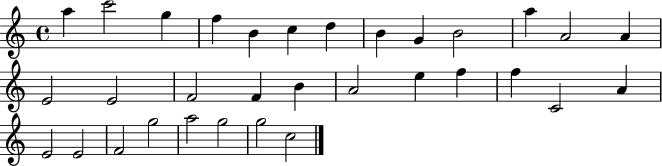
{
  \clef treble
  \time 4/4
  \defaultTimeSignature
  \key c \major
  a''4 c'''2 g''4 | f''4 b'4 c''4 d''4 | b'4 g'4 b'2 | a''4 a'2 a'4 | \break e'2 e'2 | f'2 f'4 b'4 | a'2 e''4 f''4 | f''4 c'2 a'4 | \break e'2 e'2 | f'2 g''2 | a''2 g''2 | g''2 c''2 | \break \bar "|."
}